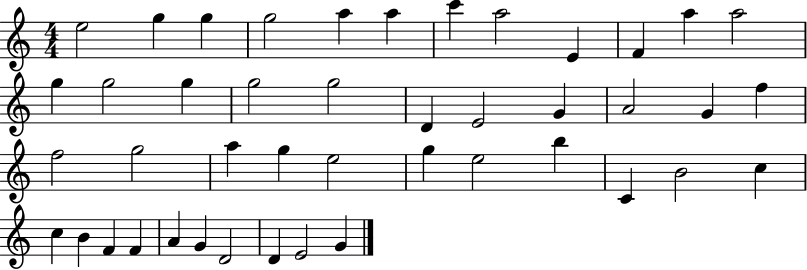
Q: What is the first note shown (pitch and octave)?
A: E5